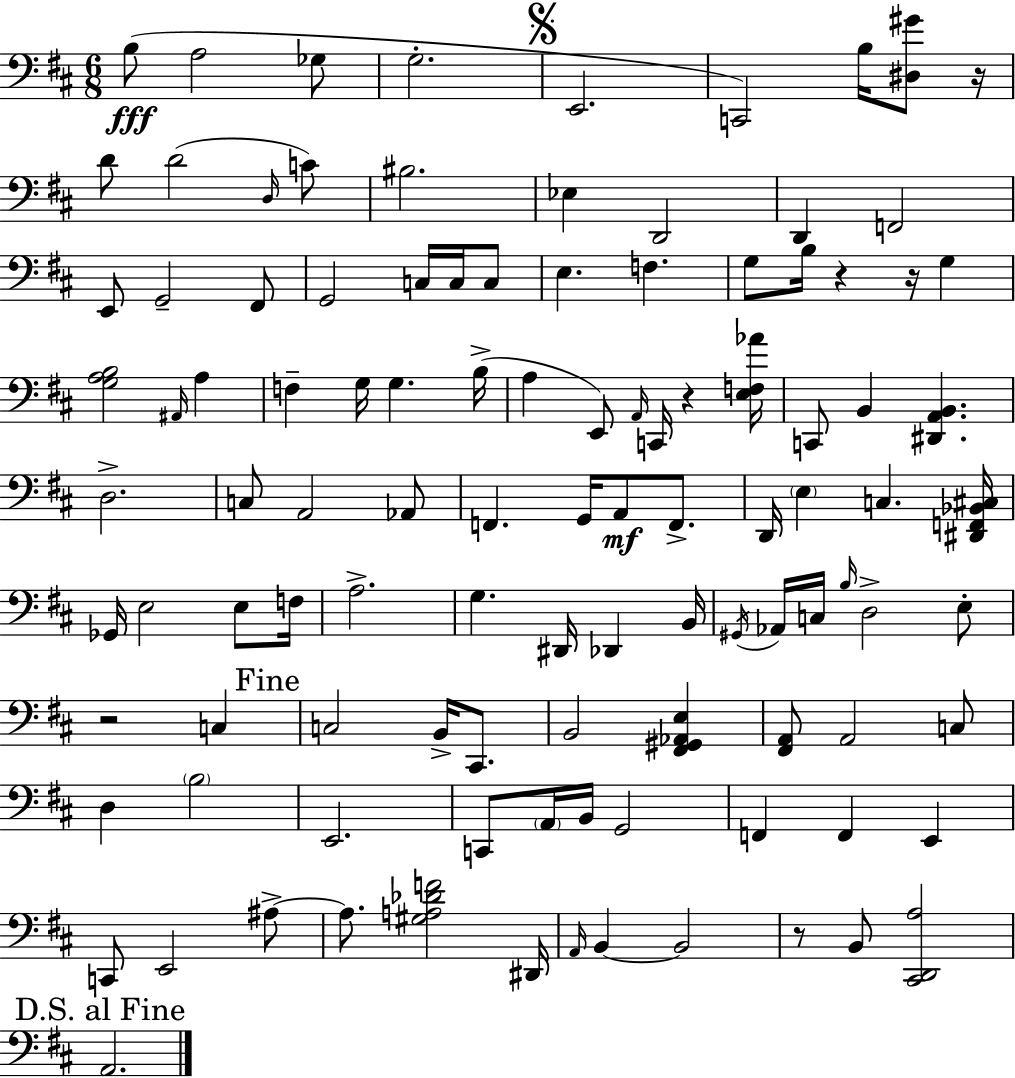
B3/e A3/h Gb3/e G3/h. E2/h. C2/h B3/s [D#3,G#4]/e R/s D4/e D4/h {D3/s} C4/e B#3/h. Eb3/q D2/h D2/q F2/h E2/e G2/h F#2/e G2/h C3/s C3/s C3/e E3/q. F3/q. G3/e B3/s R/q R/s G3/q [G3,A3,B3]/h {A#2/s} A3/q F3/q G3/s G3/q. B3/s A3/q E2/e {A2/s} C2/s R/q [E3,F3,Ab4]/s C2/e B2/q [D#2,A2,B2]/q. D3/h. C3/e A2/h Ab2/e F2/q. G2/s A2/e F2/e. D2/s E3/q C3/q. [D#2,F2,Bb2,C#3]/s Gb2/s E3/h E3/e F3/s A3/h. G3/q. D#2/s Db2/q B2/s {G#2/s} Ab2/s C3/s {B3/s} D3/h E3/e R/h C3/q C3/h B2/s C#2/e. B2/h [F#2,G#2,Ab2,E3]/q [F#2,A2]/e A2/h C3/e D3/q B3/h E2/h. C2/e A2/s B2/s G2/h F2/q F2/q E2/q C2/e E2/h A#3/e A#3/e. [G#3,A3,Db4,F4]/h D#2/s {A2/s} B2/q B2/h R/e B2/e [C#2,D2,A3]/h A2/h.